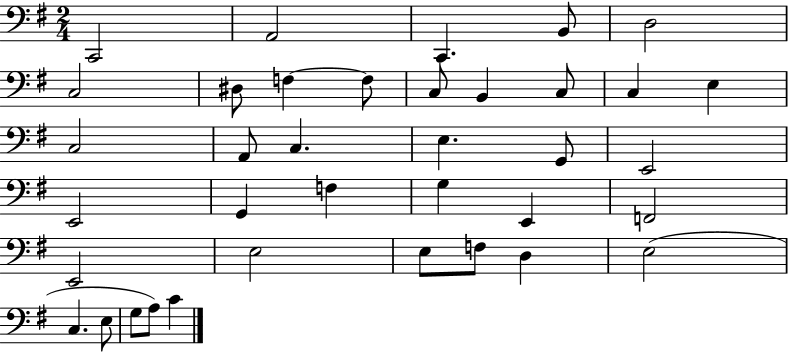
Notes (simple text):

C2/h A2/h C2/q. B2/e D3/h C3/h D#3/e F3/q F3/e C3/e B2/q C3/e C3/q E3/q C3/h A2/e C3/q. E3/q. G2/e E2/h E2/h G2/q F3/q G3/q E2/q F2/h E2/h E3/h E3/e F3/e D3/q E3/h C3/q. E3/e G3/e A3/e C4/q